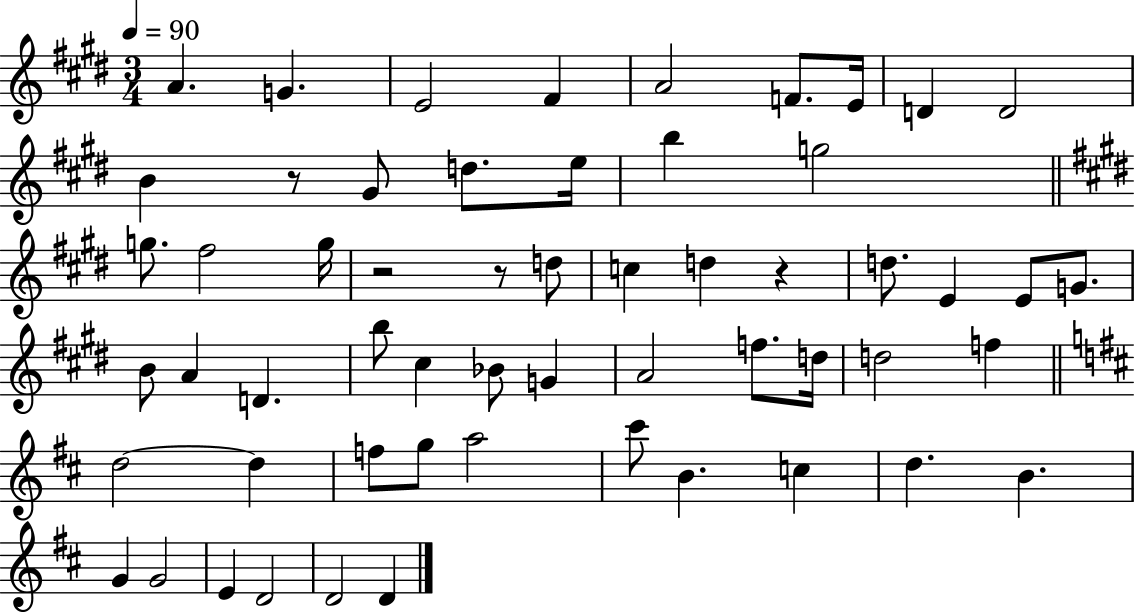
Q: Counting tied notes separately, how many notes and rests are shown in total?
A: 57